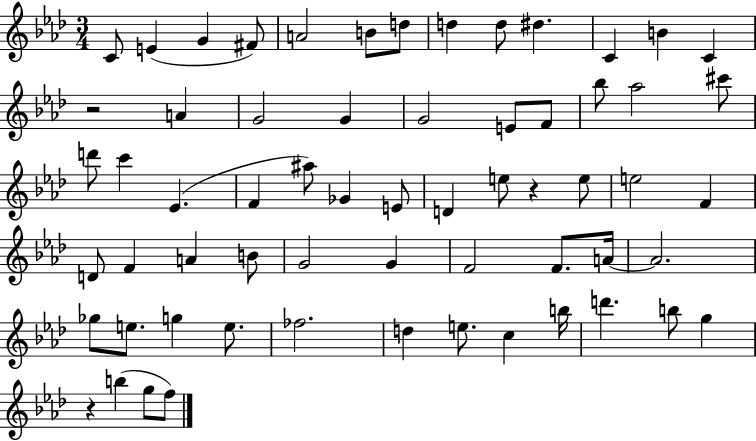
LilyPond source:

{
  \clef treble
  \numericTimeSignature
  \time 3/4
  \key aes \major
  c'8 e'4( g'4 fis'8) | a'2 b'8 d''8 | d''4 d''8 dis''4. | c'4 b'4 c'4 | \break r2 a'4 | g'2 g'4 | g'2 e'8 f'8 | bes''8 aes''2 cis'''8 | \break d'''8 c'''4 ees'4.( | f'4 ais''8) ges'4 e'8 | d'4 e''8 r4 e''8 | e''2 f'4 | \break d'8 f'4 a'4 b'8 | g'2 g'4 | f'2 f'8. a'16~ | a'2. | \break ges''8 e''8. g''4 e''8. | fes''2. | d''4 e''8. c''4 b''16 | d'''4. b''8 g''4 | \break r4 b''4( g''8 f''8) | \bar "|."
}